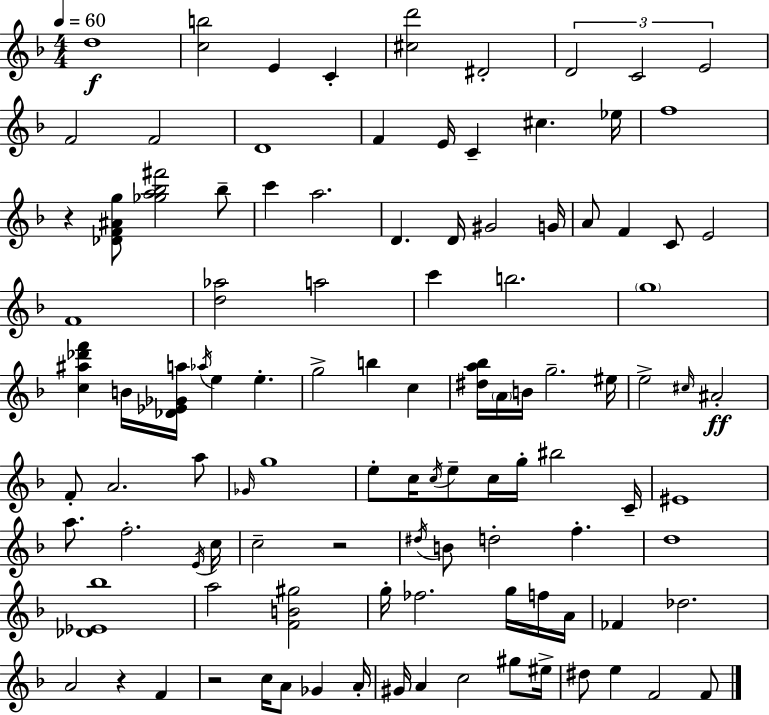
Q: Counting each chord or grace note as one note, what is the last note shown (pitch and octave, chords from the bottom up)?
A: F4